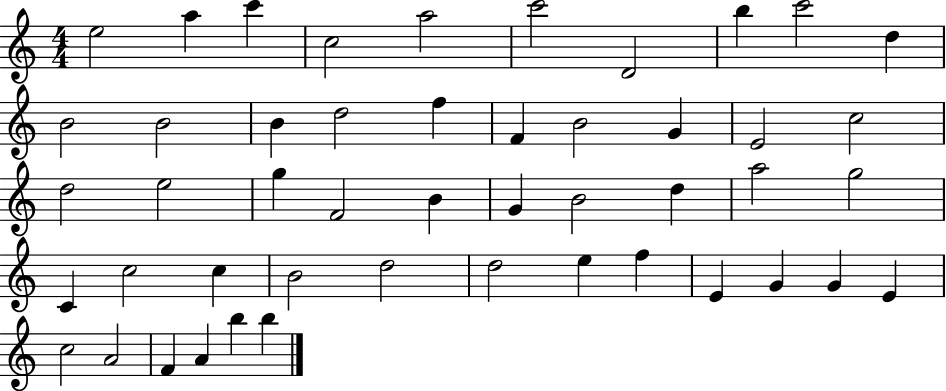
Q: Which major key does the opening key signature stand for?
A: C major